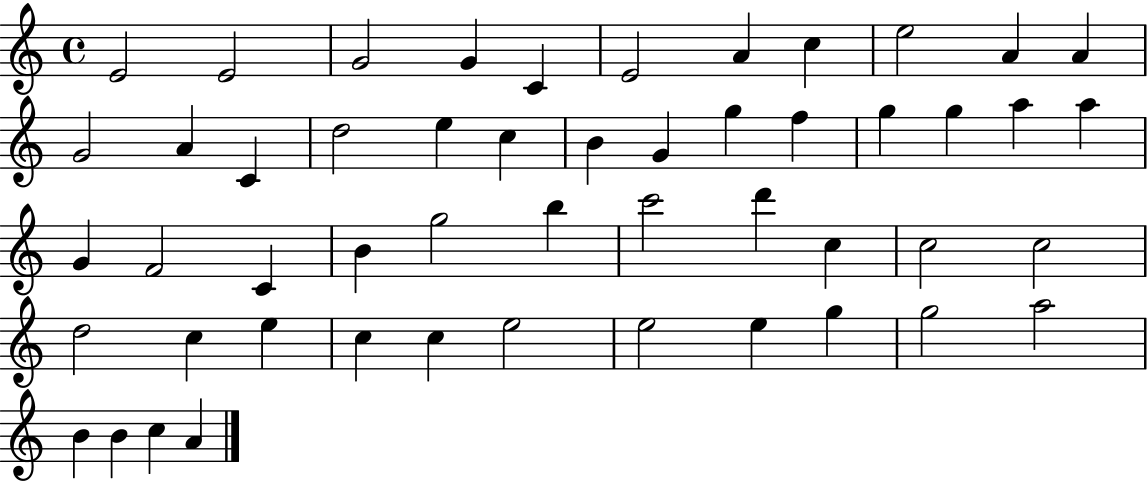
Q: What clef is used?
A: treble